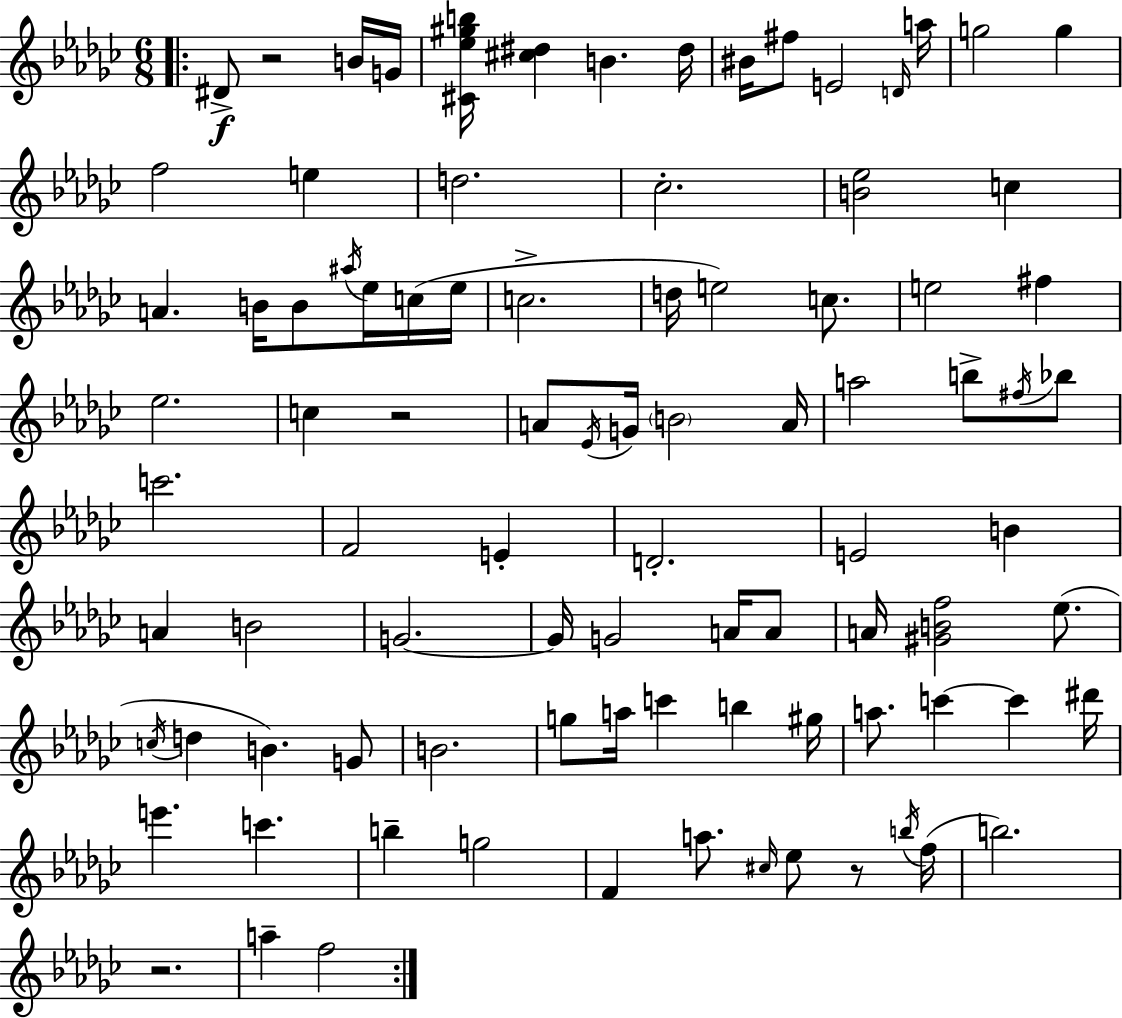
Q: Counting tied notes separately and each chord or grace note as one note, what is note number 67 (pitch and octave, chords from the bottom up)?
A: A5